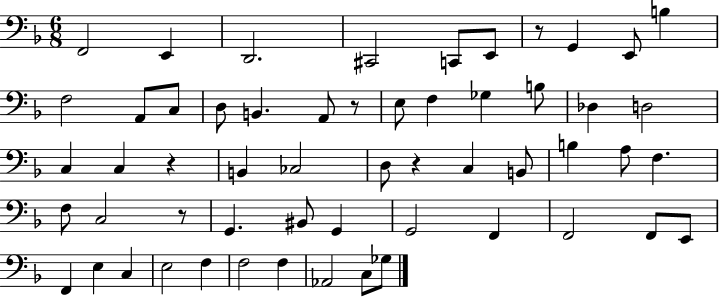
X:1
T:
M:6/8
L:1/8
K:F clef=bass
F,,4 E,,2 | D,,6 | ^C,,4 =C,, E,, | z G,,2 E,, =B,2 |
F,4 A,, C, | D, =B,,3 A,, z | E, F,2 _G,2 =B, | _D,2 =D,4 |
C,2 C,2 z2 | =B,,2 _C,4 | D, z2 C,2 =B,, | =B,2 A, F,3 |
F, C,4 z | G,,3 ^B,, G,,2 | G,,4 F,,2 | F,,4 F,, E,, |
F,,2 E,2 C,2 | E,4 F,2 | F,4 F,2 | _A,,4 C, _G, |]